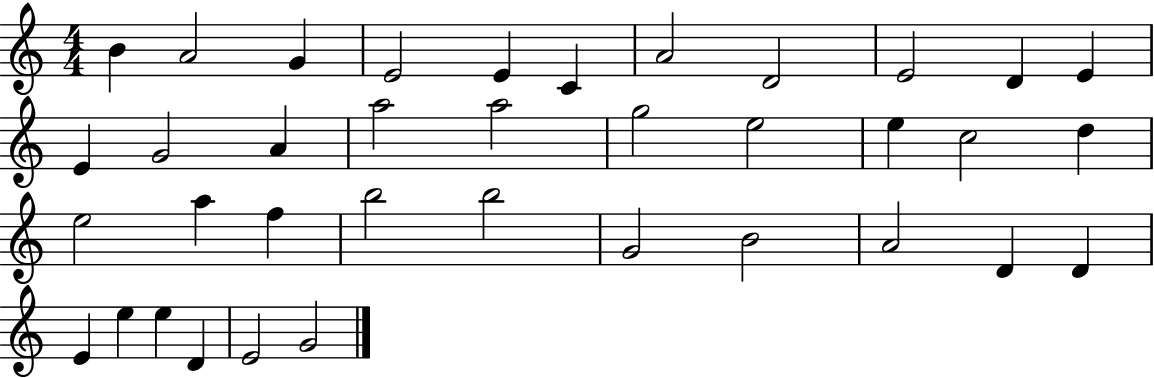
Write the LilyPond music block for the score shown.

{
  \clef treble
  \numericTimeSignature
  \time 4/4
  \key c \major
  b'4 a'2 g'4 | e'2 e'4 c'4 | a'2 d'2 | e'2 d'4 e'4 | \break e'4 g'2 a'4 | a''2 a''2 | g''2 e''2 | e''4 c''2 d''4 | \break e''2 a''4 f''4 | b''2 b''2 | g'2 b'2 | a'2 d'4 d'4 | \break e'4 e''4 e''4 d'4 | e'2 g'2 | \bar "|."
}